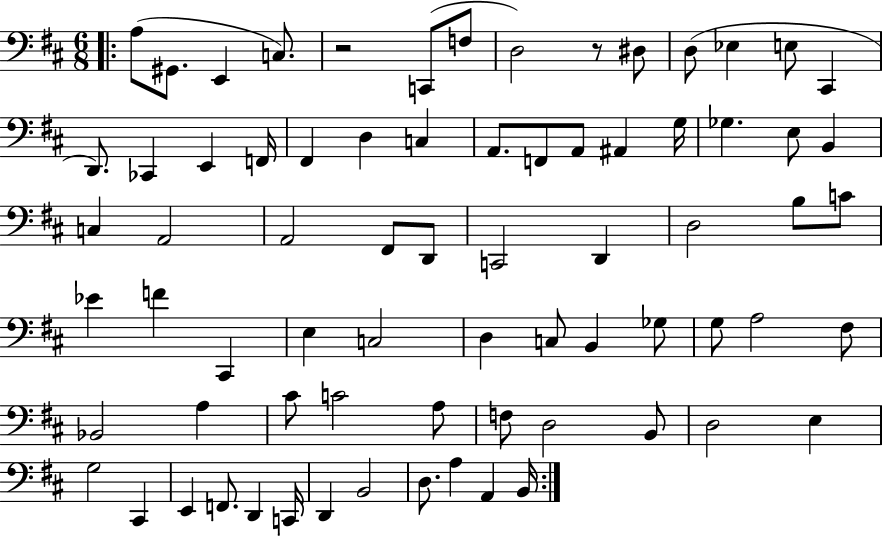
X:1
T:
M:6/8
L:1/8
K:D clef=bass
|: (A, ^G,,3/2 E,,2 =C,3/2) | z4 (=C,, =F, | D,4) z ^D, | (D, _E,2 =E, C,,2 |
D,,3/2) _C,,2 E,,2 =F,,/2 | F,,2 D,2 =C,2 | A,,3/2 =F,, A,, ^A,,2 G,/2 | _G,3 E, B,,2 |
=C,2 A,,4 | A,,4 F,, D,, | =C,,4 D,,2 | D,4 B, =C |
_E2 =F2 C,,2 | E,2 =C,4 | D,2 =C, B,,2 _G, | G, A,4 F, |
_B,,4 A,2 | C =C4 A, | =F, D,4 B,, | D,4 E,2 |
G,4 C,,2 | E,,2 =F,,3/2 D,,2 =C,,/2 | D,,2 B,,4 | D,3/2 A,2 A,,2 B,,/2 :|